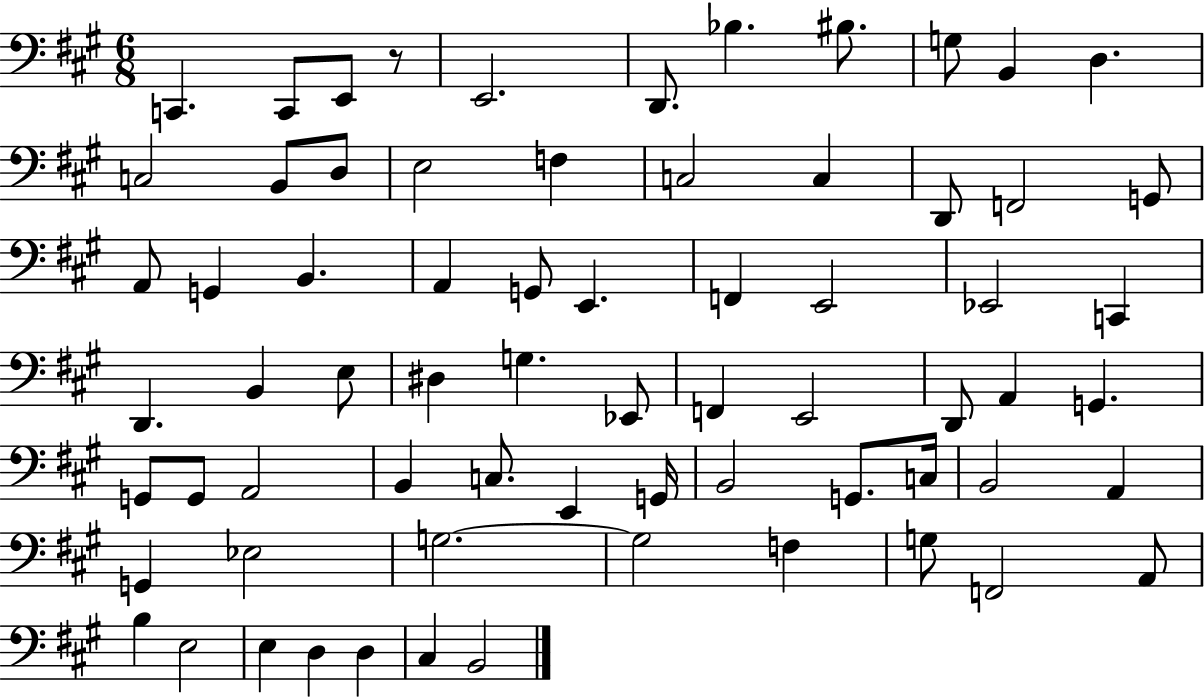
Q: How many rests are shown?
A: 1